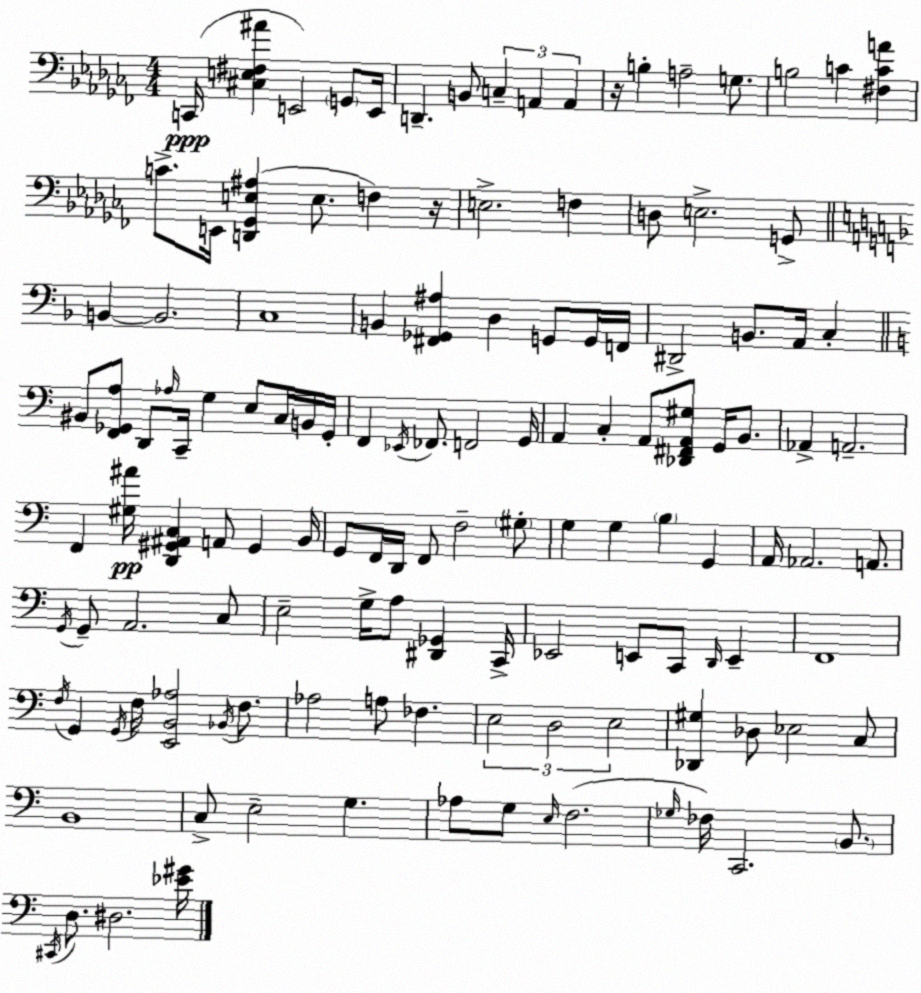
X:1
T:
M:4/4
L:1/8
K:Abm clef=bass
(!ppp!=C,,/2 [^C,=E,^F,^A]2 =E,,4) =G,, =E,,/2 | !tenuto!=D,,3 =B,, (3!tenuto!=C,2 =A,,2 =A,,2 | z/2 .=B,2 !tenuto!=A,4 =G,3/2 | =B,4 =C2 [^F,=C=A]2 |
!accent!=C3/2 =E,,/2 ([=D,,G,,=E,^A,]2 =E,3/2 =F,2) z/2 | !accent!=E,6 =F,2 | =D, !accent!=E,6 !accent!=G,, ||
K:F clef=bass
=B,,2- =B,,6 | C,8 | =B,,2 [^F,,_G,,^A,]2 D,2 =G,, =G,,/2 =F,,/2 | !accent!^D,,4 =B,,3/2 A,,/2 .C,2 ||
K:Am clef=bass
^B,, [F,,_G,,A,] D,, {_A,/2} !tenuto!C,,/2 =G,2 E, C,/2 =B,,/2 ._G,,/2 | F,,2 {/_E,,/2} _F,,3/2 =F,,4 G,,/2 | A,,2 .C,2 A,, [_D,,^F,,A,,^G,] =G,,/2 B,,3/2 | !accent!_A,,2 !tenuto!=A,,6 |
F,,2 !pp![^G,^A]/2 [D,,^G,,^A,,C,]2 =A,, ^G,,2 B,,/2 | G,, F,,/2 D,,/2 F,, !tenuto!F,4 .^G, | G,2 G,2 B,2 G,,2 | A,,/2 _A,,6 =A,,3/2 |
{/G,,/2} !tenuto!G,, A,,6 C, | !tenuto!E,4 !accent!G,/2 A, [^D,,_G,,]2 !accent!C,,/2 | _E,,4 =E,, C,, {D,,/2} !tenuto!=E,,2 | F,,8 |
{/F,/2} G,,2 {/G,,/2} F,/2 [E,,B,,_A,]4 {/_B,,/2} F,3/2 | _A,4 =A, _F,3 | (3E,4 D,4 E,4 | [_D,,^G,]2 _D, _E,4 C, |
B,,8 | !accent!C, !tenuto!E,4 G,3 | _A, G, {E,/2} (F,6 | {_G,/2} _F,/2) C,,6 B,,3/2 |
{/^C,,/2} D,3/2 ^D,6 [_E^G]/2 |]